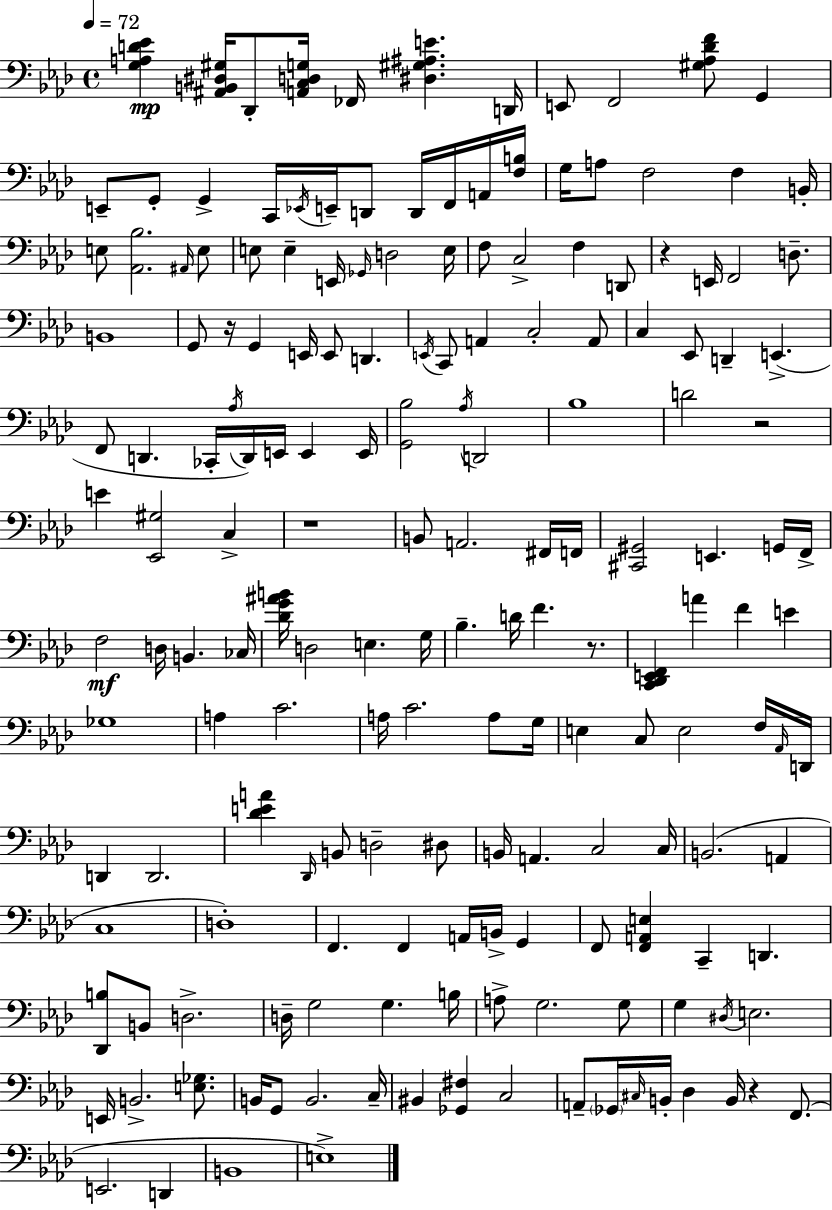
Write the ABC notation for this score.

X:1
T:
M:C
L:1/8
Q:1/4=72
K:Fm clef=bass
!mp![G,=A,=DE]2 [^A,,=B,,^D,^G,]/2 ._D,, [=A,,C,=D,=G,]/2 _F,,/2 [^D,^G,^A,=E]3 =D,,/2 | =E,, F,,4 [^G,A,DF] =G,,2 | !tenuto!=E,, .G,, !accent!G,,2 C,,/2 {/_E,,/2} !tenuto!=E,,/2 =D,, =D,,/2 F,,/2 =A,,/2 [F,=B,]/2 | G,/2 =A, F,4 F,2 .=B,,/2 |
=E, [A,,B,]6 {^A,,/2} =E, | =E, !tenuto!=E,2 =E,,/2 {_G,,/2} =D,4 =E,/2 | F, !accent!C,4 F,2 =D,, | z2 =E,,/2 F,,4 !tenuto!=D,3/2 |
=B,,8 | G,, z/2 G,,2 =E,,/2 =E,, =D,,3 | {/=E,,/2} C,, =A,,2 .C,4 =A,, | C,2 E,, !tenuto!=D,,2 (!accent!=E,,3 |
F,, =D,,3 ._C,,/2 {/A,/2} =D,,/2) =E,,/2 =E,,2 =E,,/2 | [G,,B,]4 {/A,/2} =D,,4 | B,8 | =D4 z4 |
=E2 [_E,,^G,]4 !accent!C,2 | z8 | =B,, =A,,6 ^F,,/2 =F,,/2 | [^C,,^G,,]4 =E,,3 =G,,/2 !accent!F,,/2 |
!mf!F,4 =D,/2 =B,,3 _C,/2 | [DG^A=B]/2 =D,4 =E,3 G,/2 | !tenuto!B,3 =D/2 F3 z3/2 | [C,,D,,=E,,F,,]2 =A2 F2 =E2 |
_G,8 | =A,2 C6 | =A,/2 C6 =A, G,/2 | =E,2 C, =E,4 F,/2 {A,,/2} =D,,/2 |
=D,,2 =D,,6 | [D=E=A]2 {D,,/2} =B,, !tenuto!=D,4 ^D, | =B,,/2 =A,,3 C,4 C,/2 | (=B,,6 =A,,2 |
C,8 | .=D,8) | F,,3 F,,2 =A,,/2 !accent!=B,,/2 G,,2 | F,, [F,,=A,,=E,]2 !tenuto!C,,2 =D,,3 |
[D,,=B,] =B,, !accent!=D,6 | !tenuto!=D,/2 G,4 G,3 =B,/2 | !accent!=A, G,6 G, | G,2 {/^D,/2} =E,6 |
=E,,/2 !accent!=B,,6 [=E,_G,]3/2 | =B,,/2 G,, =B,,6 !tenuto!C,/2 | ^B,,2 [_G,,^F,]2 C,4 | !tenuto!=A,, _G,,/2 {^C,/2} .=B,,/2 D,2 =B,,/2 z2 (F,,3/2 |
=E,,6 =D,,2 | =B,,8 | !accent!=E,8) |]